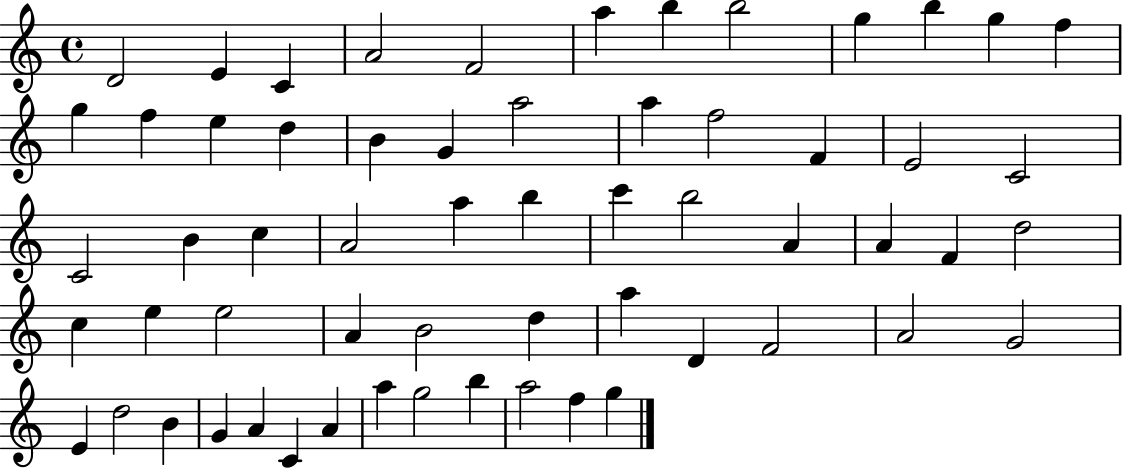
{
  \clef treble
  \time 4/4
  \defaultTimeSignature
  \key c \major
  d'2 e'4 c'4 | a'2 f'2 | a''4 b''4 b''2 | g''4 b''4 g''4 f''4 | \break g''4 f''4 e''4 d''4 | b'4 g'4 a''2 | a''4 f''2 f'4 | e'2 c'2 | \break c'2 b'4 c''4 | a'2 a''4 b''4 | c'''4 b''2 a'4 | a'4 f'4 d''2 | \break c''4 e''4 e''2 | a'4 b'2 d''4 | a''4 d'4 f'2 | a'2 g'2 | \break e'4 d''2 b'4 | g'4 a'4 c'4 a'4 | a''4 g''2 b''4 | a''2 f''4 g''4 | \break \bar "|."
}